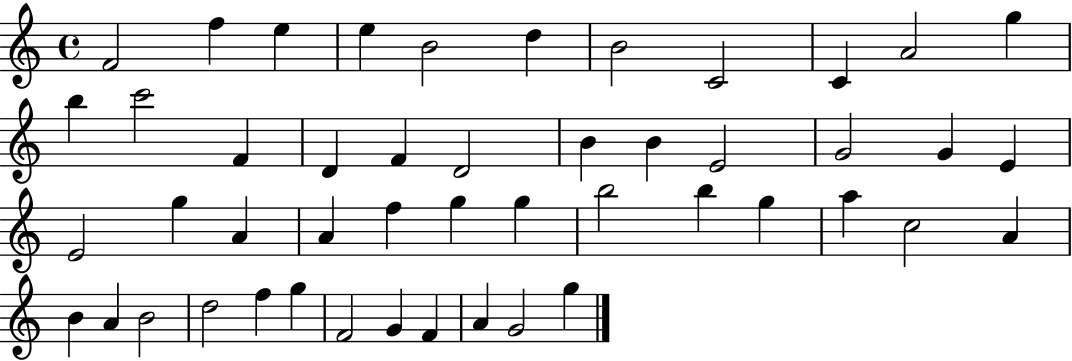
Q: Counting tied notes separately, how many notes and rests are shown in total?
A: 48